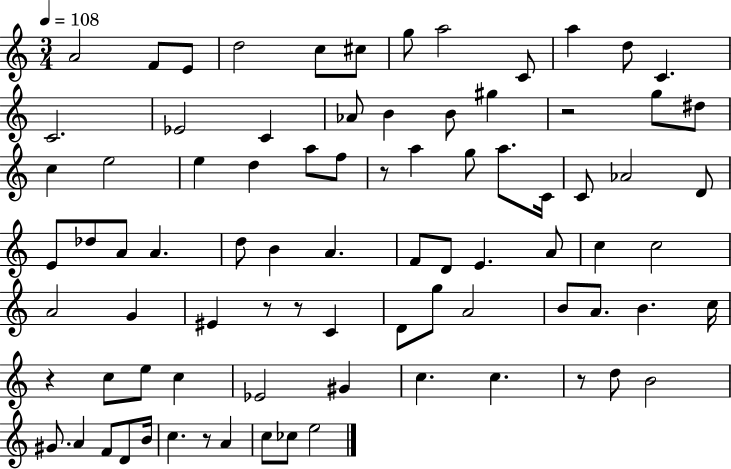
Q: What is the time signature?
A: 3/4